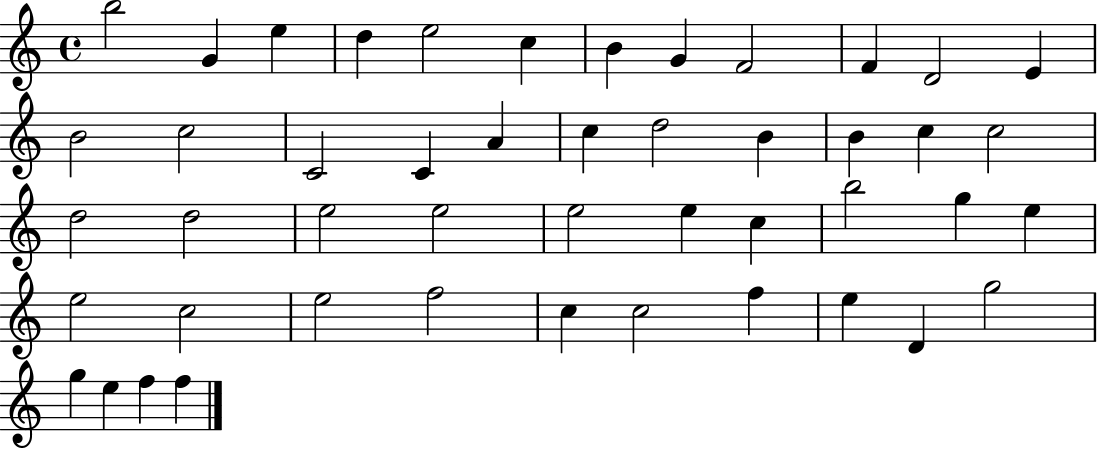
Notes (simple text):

B5/h G4/q E5/q D5/q E5/h C5/q B4/q G4/q F4/h F4/q D4/h E4/q B4/h C5/h C4/h C4/q A4/q C5/q D5/h B4/q B4/q C5/q C5/h D5/h D5/h E5/h E5/h E5/h E5/q C5/q B5/h G5/q E5/q E5/h C5/h E5/h F5/h C5/q C5/h F5/q E5/q D4/q G5/h G5/q E5/q F5/q F5/q